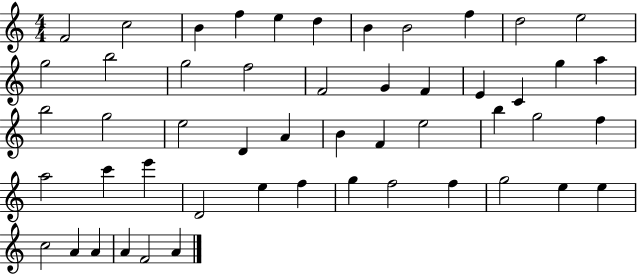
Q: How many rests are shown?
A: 0